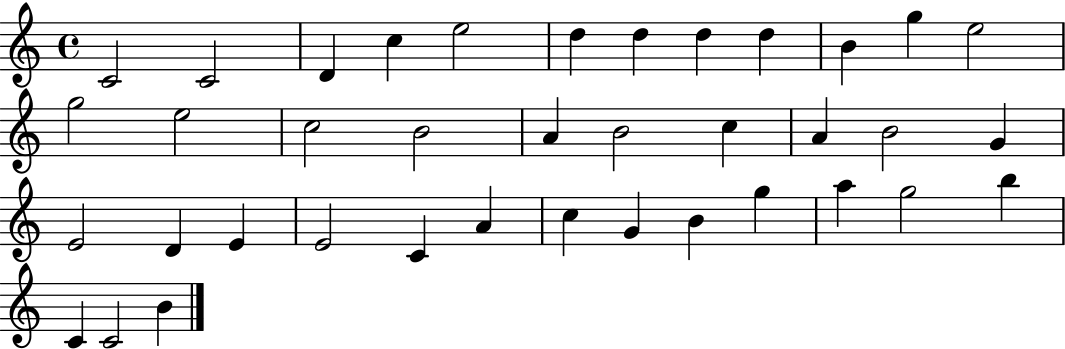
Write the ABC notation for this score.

X:1
T:
M:C
L:1/8
K:C
C4 C4 | D2 c2 e4 | d2 d2 d2 d2 | B2 g2 e4 |
g4 e4 | c4 B4 | A2 B4 c2 | A2 B4 G2 |
E4 D2 E2 | E4 C2 A2 | c2 G2 B2 g2 | a2 g4 b2 |
C2 C4 B2 |]